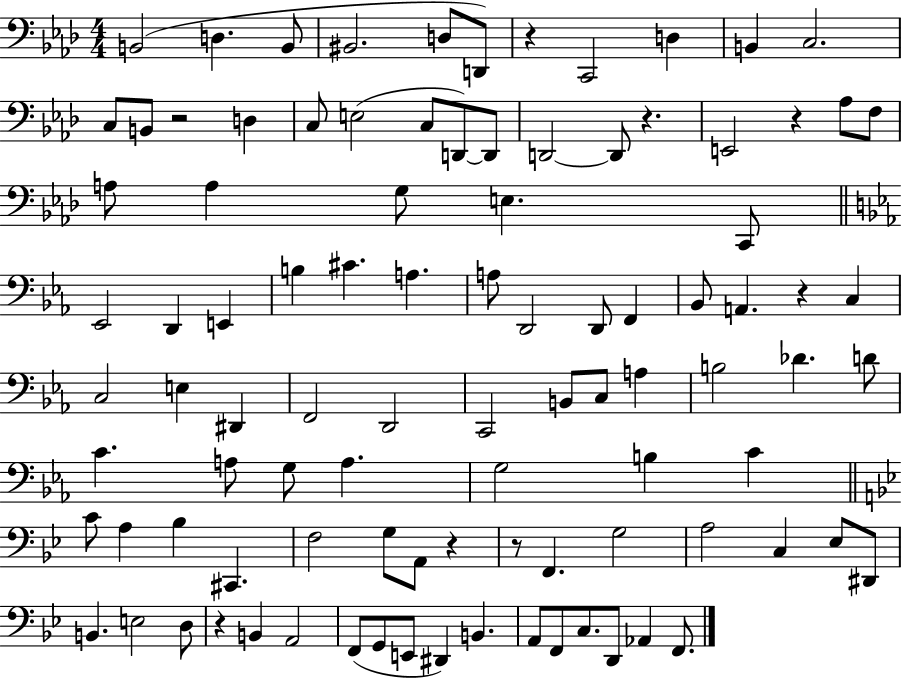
X:1
T:
M:4/4
L:1/8
K:Ab clef=bass
(=B,,4 =D,3 =B,, | ^B,,6 =D, =D,,) | z2 C,,4 =D,2 | =B,,2 C,6 |
C, =B,, z4 =D,2 | C, (=E,4 C, =D,,-) =D,, | =D,,4- =D,, z3 | =E,,4 z2 A, F, |
=A, =A,2 G, =E,3 C,, ||
K:Eb clef=bass
E,,4 D,,2 =E,,2 | =B,2 ^C3 =A,3 | =A, D,,4 D,, F,,2 | B,, =A,,3 z2 C,2 |
C,4 =E,2 ^D,,2 | F,,4 D,,4 | C,,4 =B,, C, =A,2 | =B,4 _D3 =D |
C3 =A, G, =A,3 | G,4 =B,2 C2 ||
K:Bb clef=bass
C A,2 B,2 ^C,,3 | F,4 G, A,, z2 | z F,,3 G,4 | A,4 C,2 E, ^D,, |
=B,,3 =E,4 D, | z2 =B,,2 A,,4 | (F,, G,, =E,, ^D,,2) =B,,3 | A,, F,, C,3/2 D,, _A,,2 F,,3/2 |]